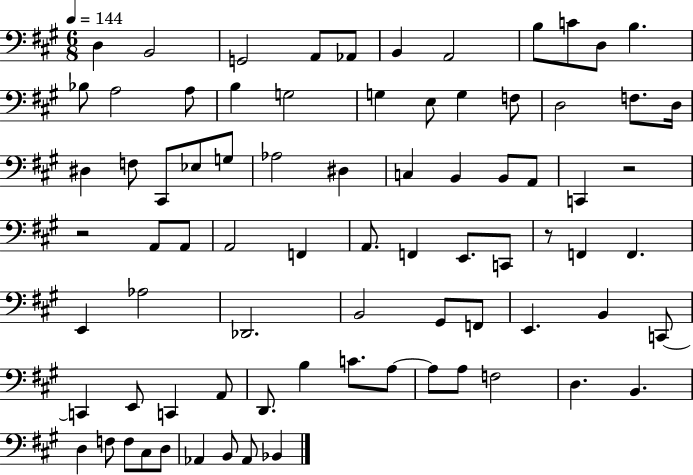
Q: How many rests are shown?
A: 3